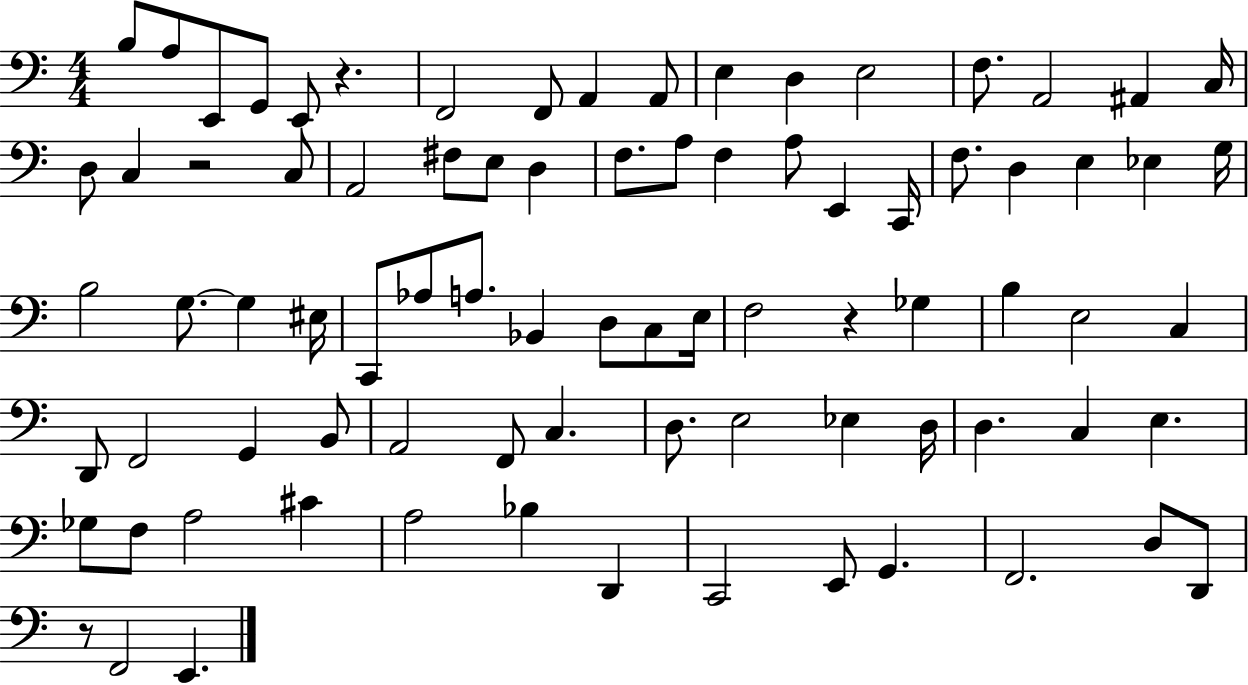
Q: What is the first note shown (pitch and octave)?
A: B3